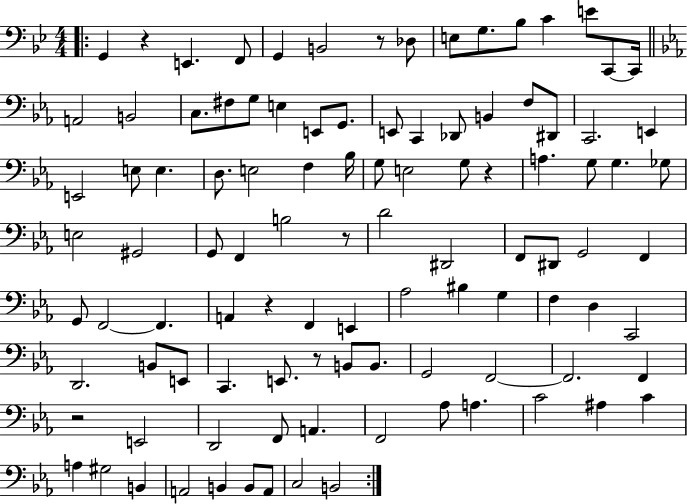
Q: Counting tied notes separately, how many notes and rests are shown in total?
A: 103